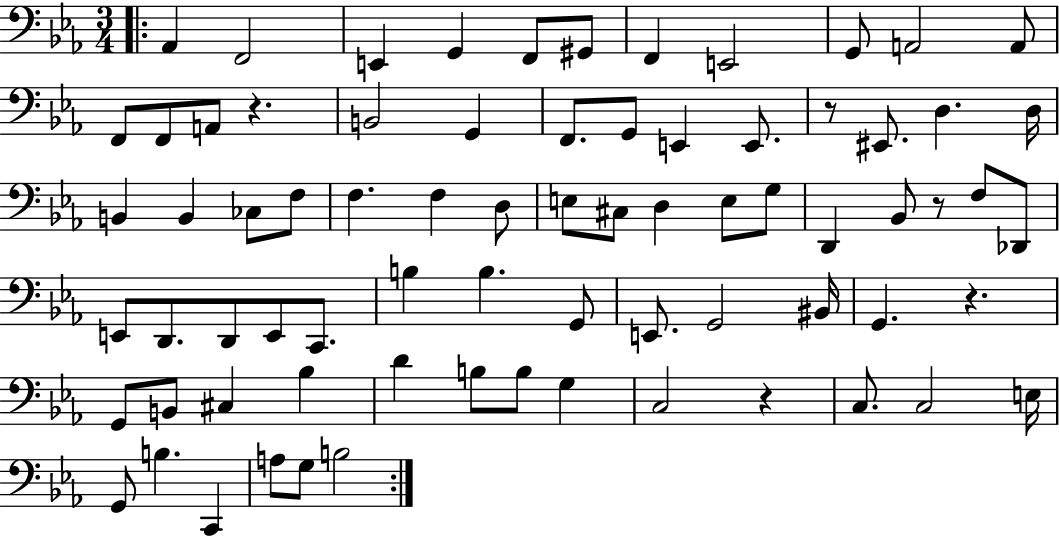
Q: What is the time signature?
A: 3/4